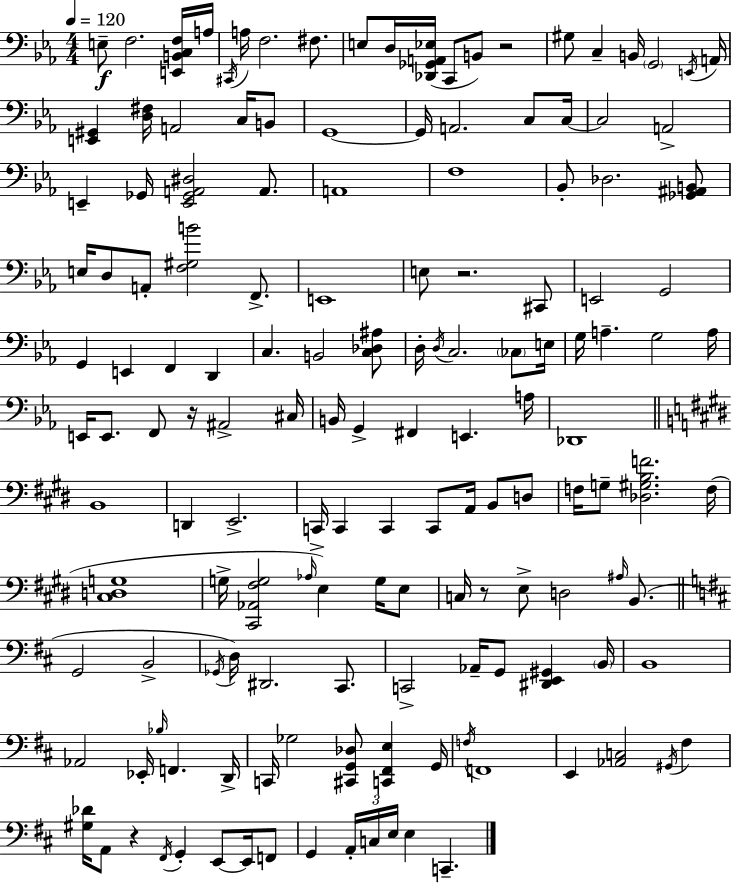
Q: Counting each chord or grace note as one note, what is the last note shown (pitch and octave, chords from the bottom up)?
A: C2